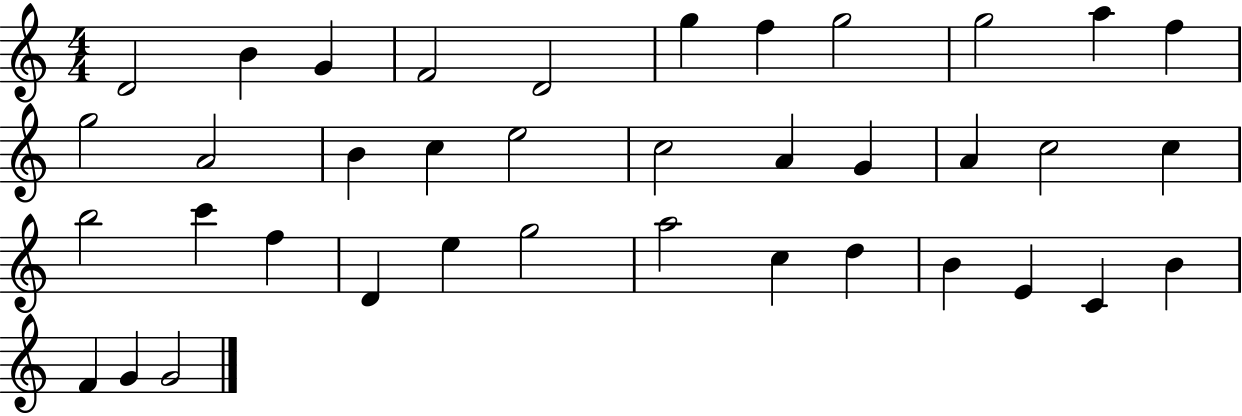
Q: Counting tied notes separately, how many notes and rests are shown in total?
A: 38